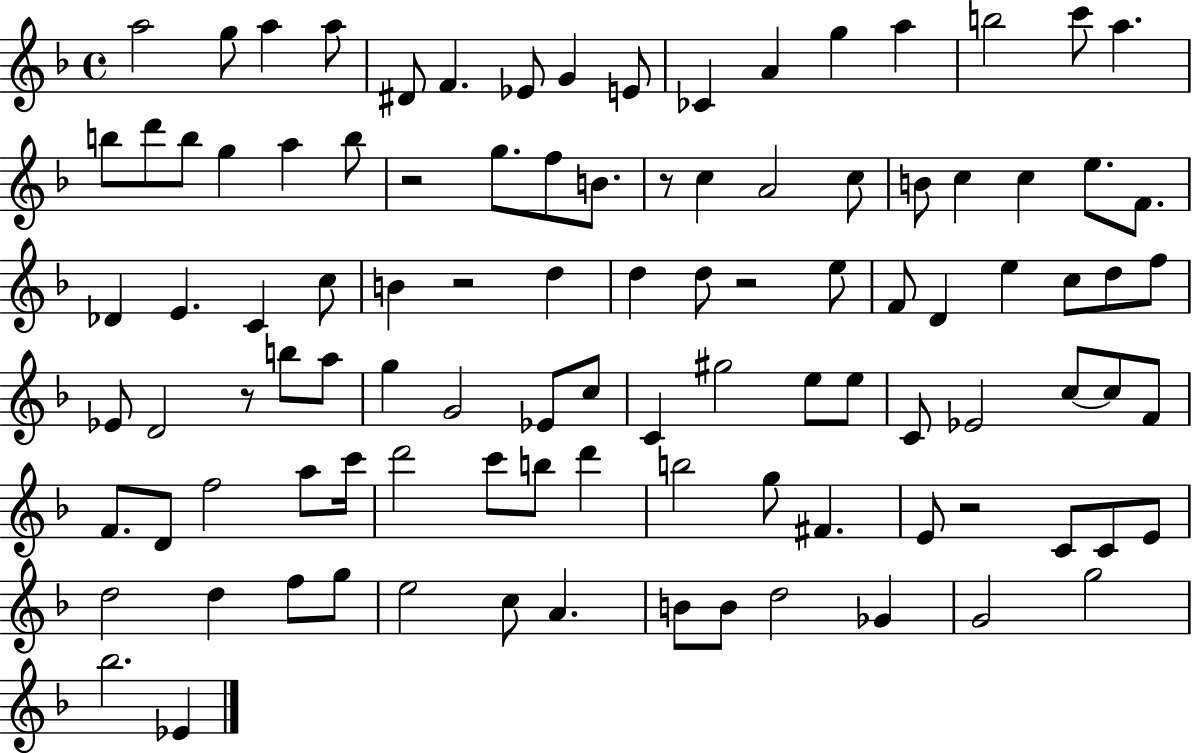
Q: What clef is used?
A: treble